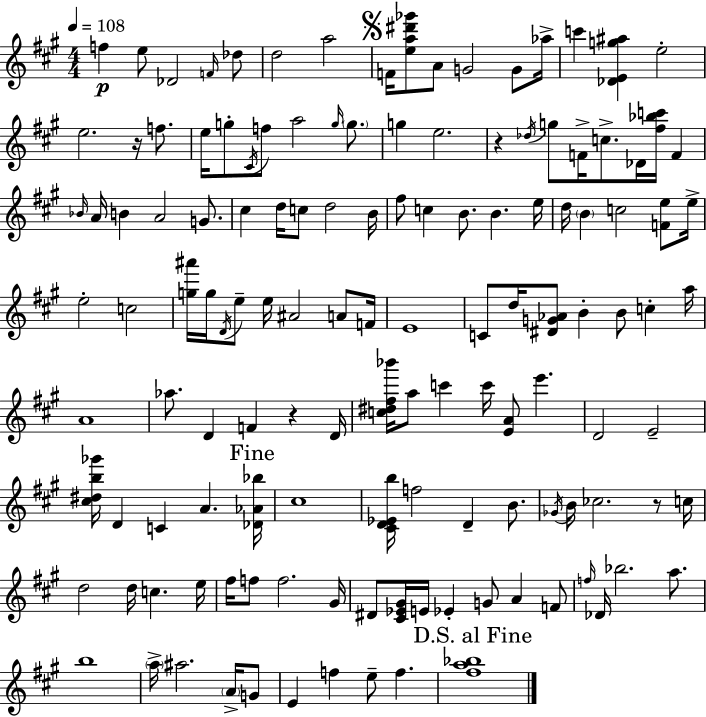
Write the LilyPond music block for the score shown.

{
  \clef treble
  \numericTimeSignature
  \time 4/4
  \key a \major
  \tempo 4 = 108
  f''4\p e''8 des'2 \grace { f'16 } des''8 | d''2 a''2 | \mark \markup { \musicglyph "scripts.segno" } f'16 <e'' a'' dis''' ges'''>8 a'8 g'2 g'8 aes''16-> | c'''4 <des' e' g'' ais''>4 e''2-. | \break e''2. r16 f''8. | e''16 g''8-. \acciaccatura { cis'16 } f''8 a''2 \grace { g''16 } \parenthesize g''8. | g''4 e''2. | r4 \acciaccatura { des''16 } g''8 f'16-> c''8.-> des'16 <fis'' bes'' c'''>16 f'4 | \break \grace { bes'16 } a'16 b'4 a'2 g'8. | cis''4 d''16 c''8 d''2 b'16 | fis''8 c''4 b'8. b'4. e''16 | d''16 \parenthesize b'4 c''2 <f' e''>8 e''16-> | \break e''2-. c''2 | <g'' ais'''>16 g''16 \acciaccatura { d'16 } e''8-- e''16 ais'2 a'8 f'16 | e'1 | c'8 d''16 <dis' g' aes'>8 b'4-. b'8 c''4-. a''16 | \break a'1 | aes''8. d'4 f'4 r4 d'16 | <c'' dis'' fis'' bes'''>16 a''8 c'''4 c'''16 <e' a'>8 e'''4. | d'2 e'2-- | \break <cis'' dis'' b'' ges'''>16 d'4 c'4 a'4. <des' aes' bes''>16 | \once \override Score.RehearsalMark.break-visibility = #begin-of-line-invisible \once \override Score.RehearsalMark.self-alignment-X = #RIGHT \mark "Fine" cis''1 | <cis' d' ees' b''>16 f''2 d'4-- b'8. | \acciaccatura { ges'16 } b'16 ces''2. r8 c''16 | \break d''2 d''16 c''4. e''16 | fis''16 f''8 f''2. gis'16 | dis'8 <cis' ees' gis'>16 e'16 ees'4-. g'8 a'4 f'8 | \grace { f''16 } des'16 bes''2. a''8. | \break b''1 | \parenthesize a''16-> ais''2. \parenthesize a'16-> g'8 | e'4 f''4 e''8-- f''4. | <fis'' a'' bes''>1 | \break \once \override Score.RehearsalMark.break-visibility = #begin-of-line-invisible \once \override Score.RehearsalMark.self-alignment-X = #RIGHT \mark "D.S. al Fine" \bar "|."
}